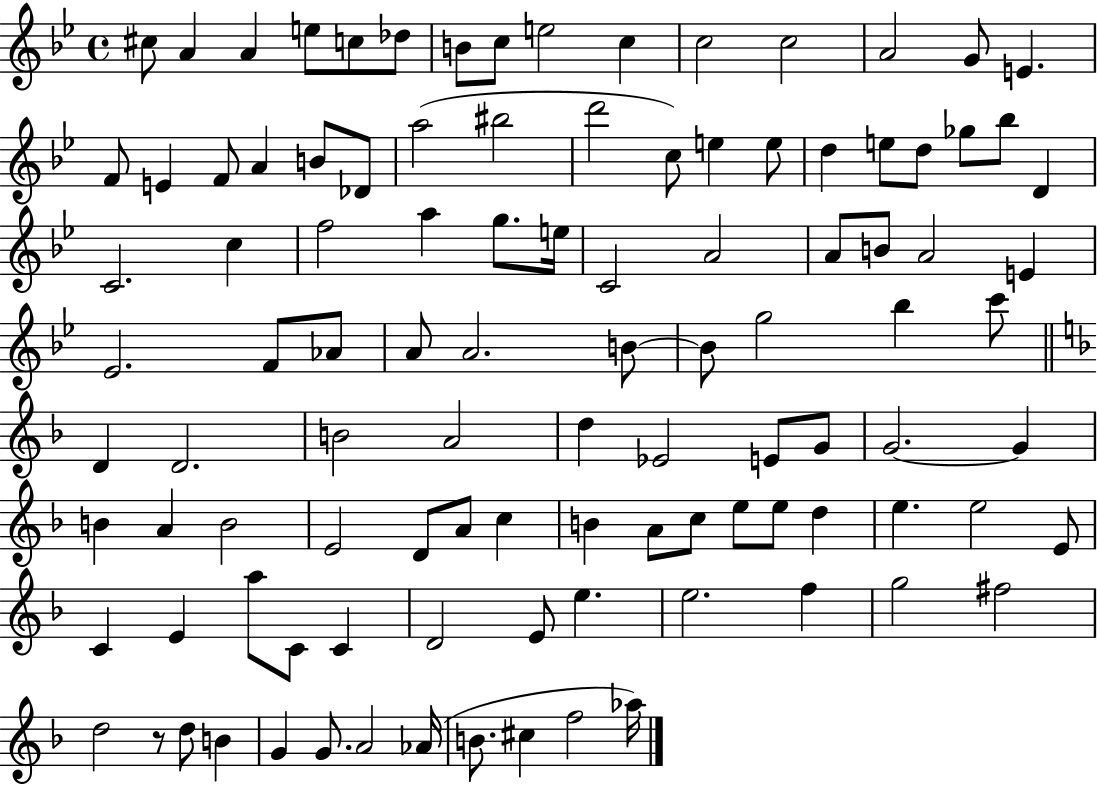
X:1
T:
M:C
L:1/8
K:Bb
^c A2 A2 =e =c _d | =B c =e4 c2 | c4 c4 | A4 G =E3 |
F =E2 F A2 =B _D | (a4 ^b4 | d'4 c) =e2 =e | d2 =e d _g b D2 |
C6 c2 | f4 a2 g3/2 =e/2 | C4 A4 | A =B A4 =E2 |
E6 F _A | A A6 =B- | =B g4 _b2 c' ||
K:F
D2 D6 | =B4 A4 | d2 _E4 =E G | G6- G2 |
=B2 A2 =B4 | E4 D A c2 | =B2 A c e e d2 | e3 e4 E |
C2 E2 a C C2 | D4 E e3 | e6 f2 | g4 ^f4 |
d4 z d =B2 | G2 G3/2 A4 (_A/2 | =B3/2 ^c2 f4 _a/2) |]